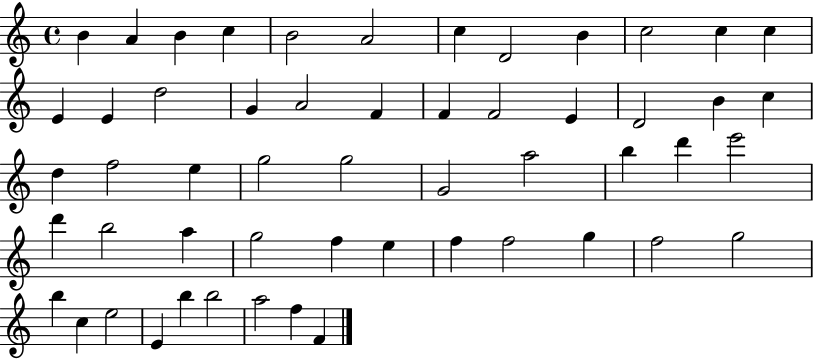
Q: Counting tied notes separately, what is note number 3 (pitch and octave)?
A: B4